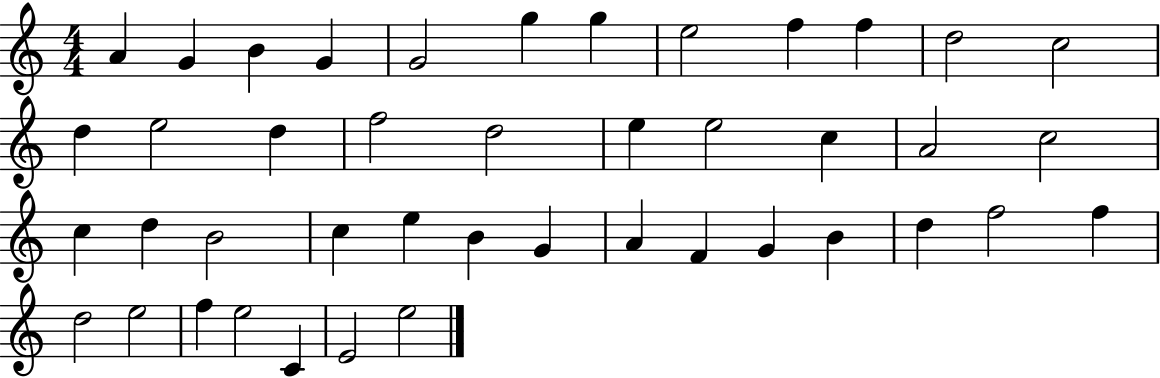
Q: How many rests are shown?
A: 0